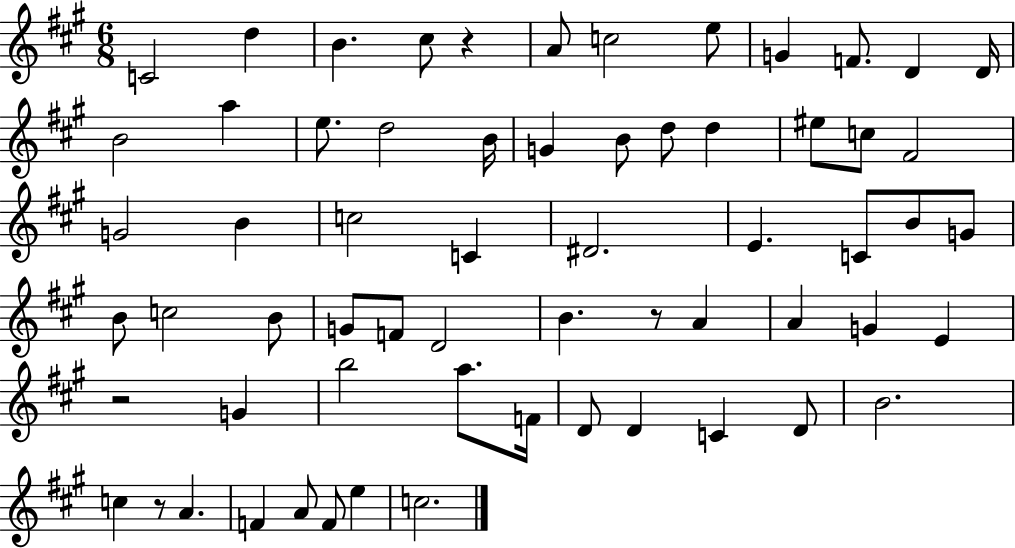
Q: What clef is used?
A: treble